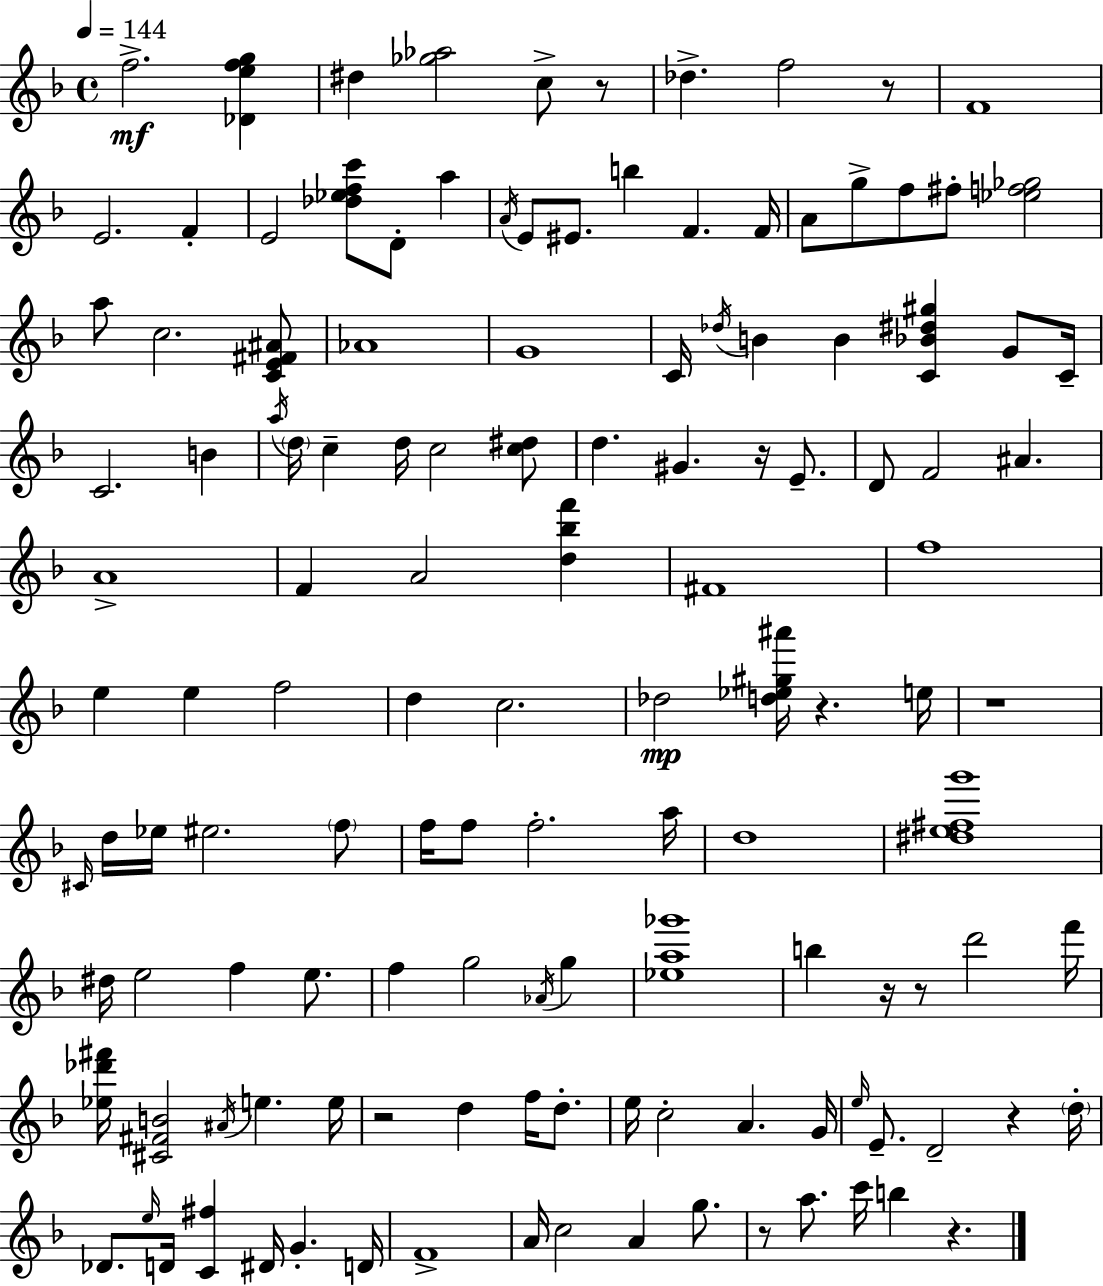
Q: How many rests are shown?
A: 11